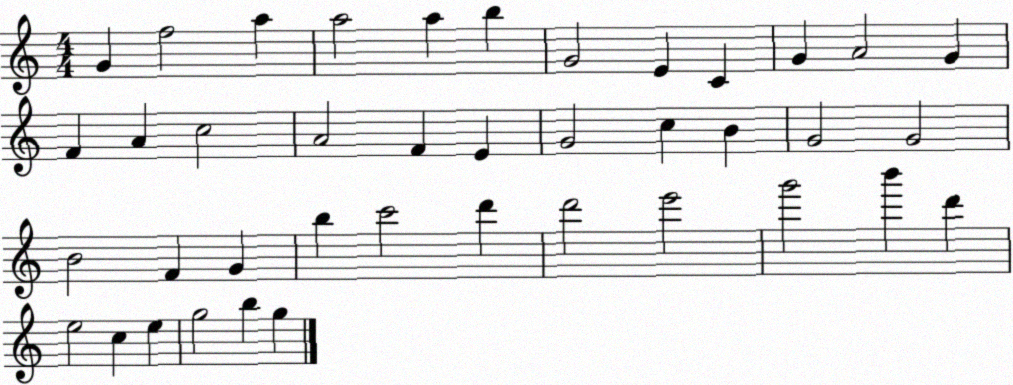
X:1
T:
M:4/4
L:1/8
K:C
G2 f4 a2 | a4 a2 b2 | G4 E2 C2 | G2 A4 G2 |
F2 A2 c4 | A4 F2 E2 | G4 c2 B2 | G4 G4 |
B4 F2 G2 | b2 c'4 d'2 | d'4 e'4 | g'4 b'2 d'2 |
e4 c2 e2 | g4 b2 g2 |]